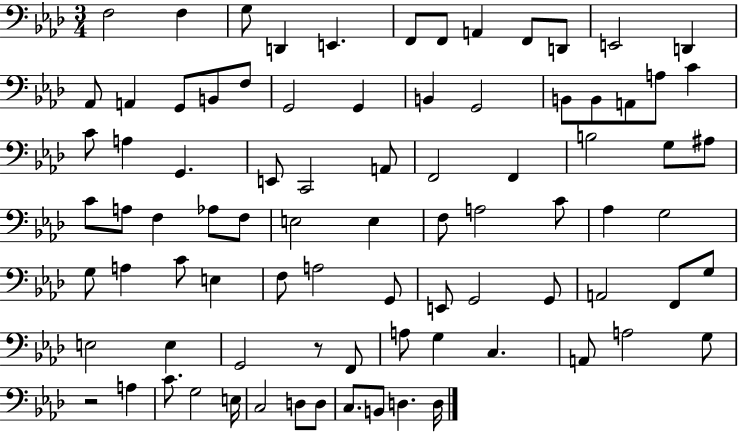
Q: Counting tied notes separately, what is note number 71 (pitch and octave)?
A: A3